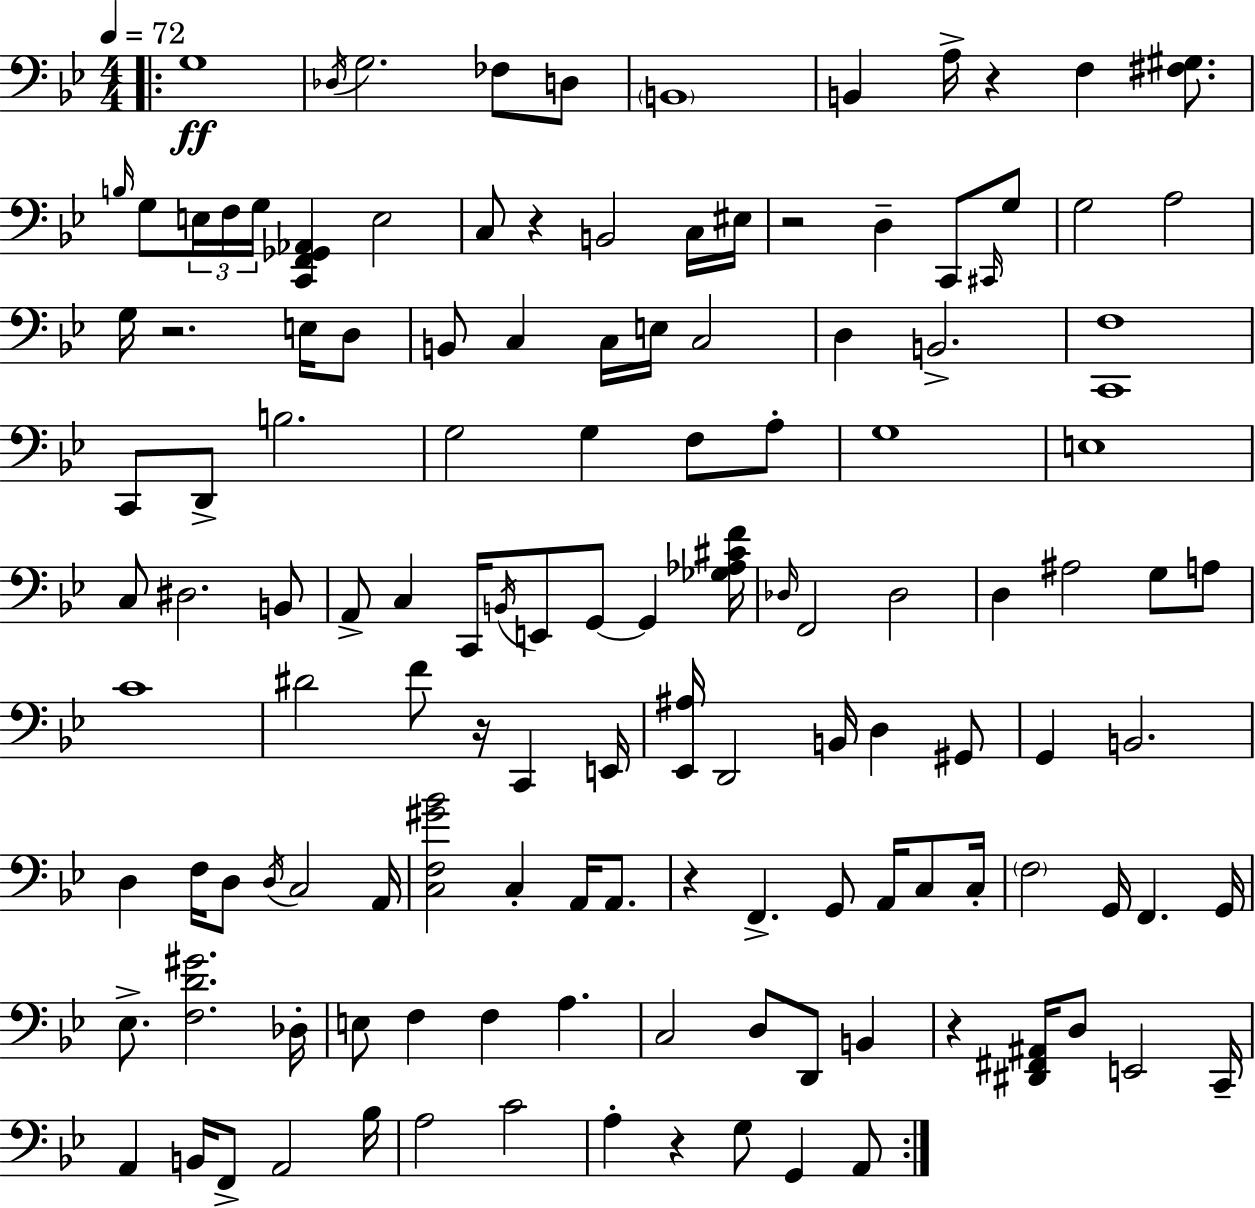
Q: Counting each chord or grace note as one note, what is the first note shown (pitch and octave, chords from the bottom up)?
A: G3